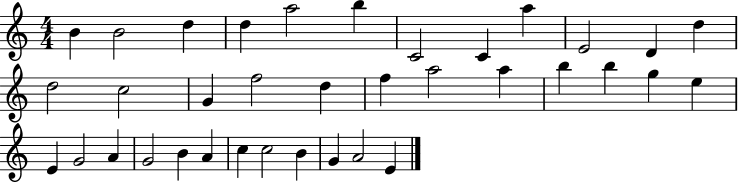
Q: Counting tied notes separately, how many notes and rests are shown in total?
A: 36